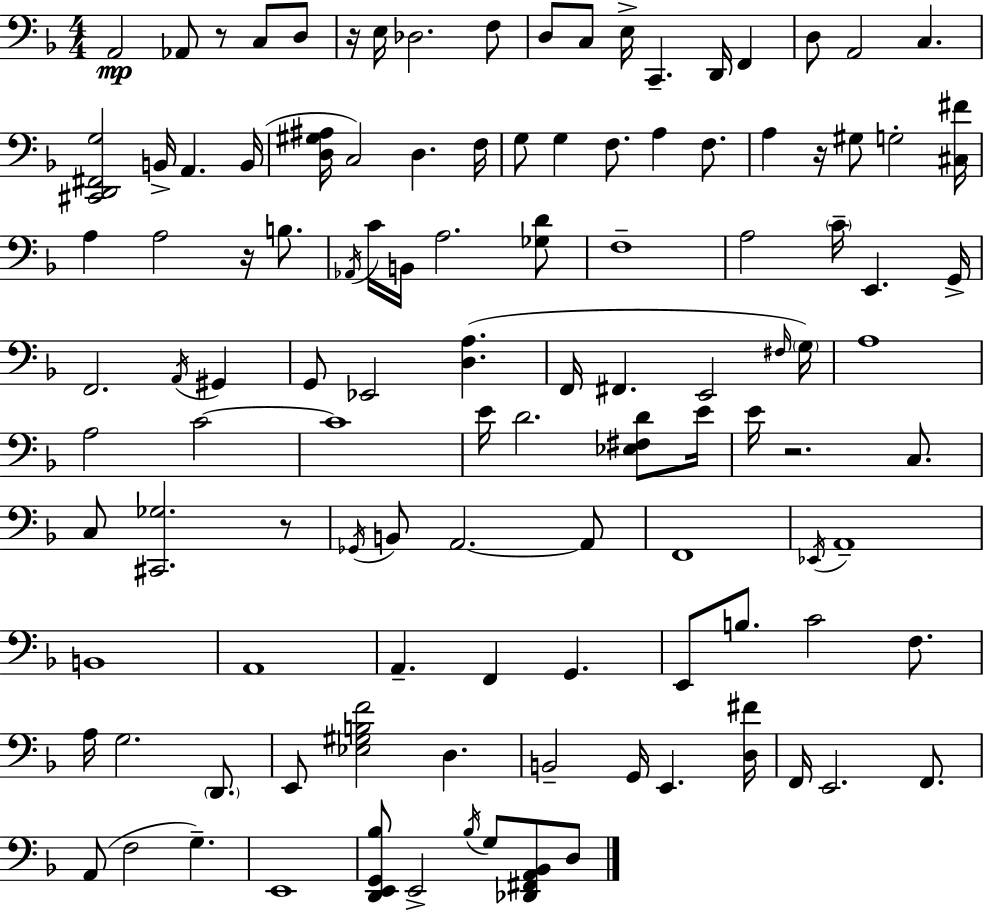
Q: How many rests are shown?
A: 6